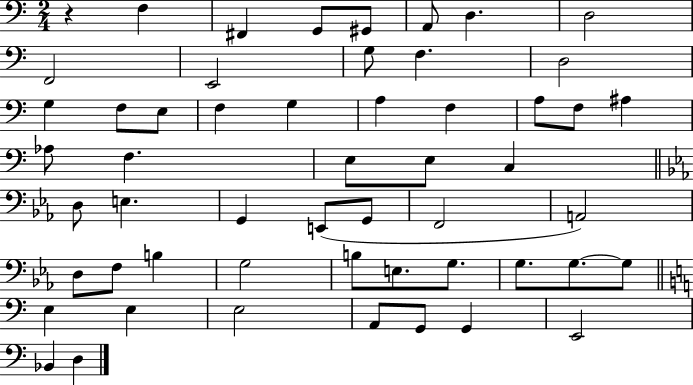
X:1
T:
M:2/4
L:1/8
K:C clef=bass
z2 F,2 | ^F,,2 G,, ^G,, | A,, D,3 | D,4 |
F,,4 | E,,4 | G, F,3 | D,4 |
G,2 F, E, | F,2 G,2 | A,2 F,2 | A, F, ^A,2 |
_A, F,3 | E, E, C,2 ||
K:Eb clef=bass
D, =E,3 | G,,2 (=E,, G,, | F,,4 | =A,,4) |
D, F, =B,2 | G,4 | =B, =E,3/2 G,3/2 | G,3/2 G,3/2- G, ||
K:C clef=bass
E,2 E,2 | E,4 | A,, G,, G,,2 | E,,4 |
_B,,2 D,2 |]